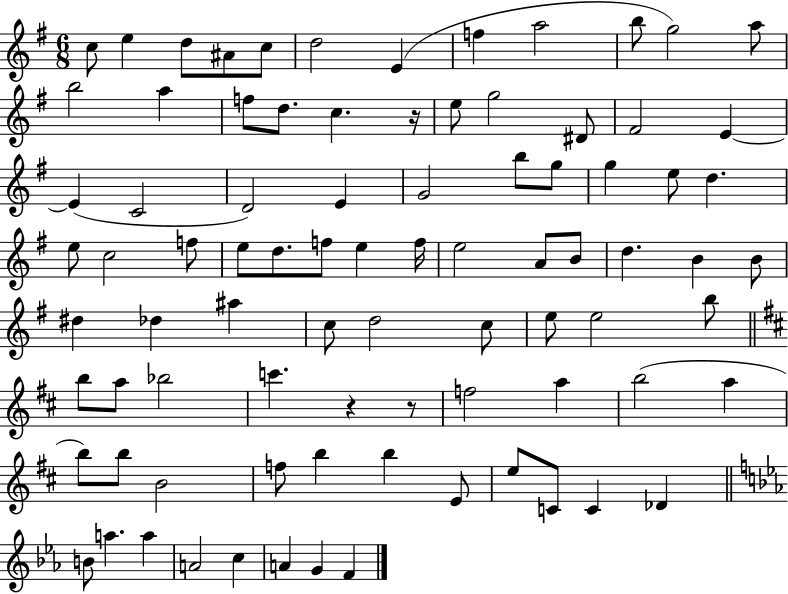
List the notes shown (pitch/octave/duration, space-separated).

C5/e E5/q D5/e A#4/e C5/e D5/h E4/q F5/q A5/h B5/e G5/h A5/e B5/h A5/q F5/e D5/e. C5/q. R/s E5/e G5/h D#4/e F#4/h E4/q E4/q C4/h D4/h E4/q G4/h B5/e G5/e G5/q E5/e D5/q. E5/e C5/h F5/e E5/e D5/e. F5/e E5/q F5/s E5/h A4/e B4/e D5/q. B4/q B4/e D#5/q Db5/q A#5/q C5/e D5/h C5/e E5/e E5/h B5/e B5/e A5/e Bb5/h C6/q. R/q R/e F5/h A5/q B5/h A5/q B5/e B5/e B4/h F5/e B5/q B5/q E4/e E5/e C4/e C4/q Db4/q B4/e A5/q. A5/q A4/h C5/q A4/q G4/q F4/q